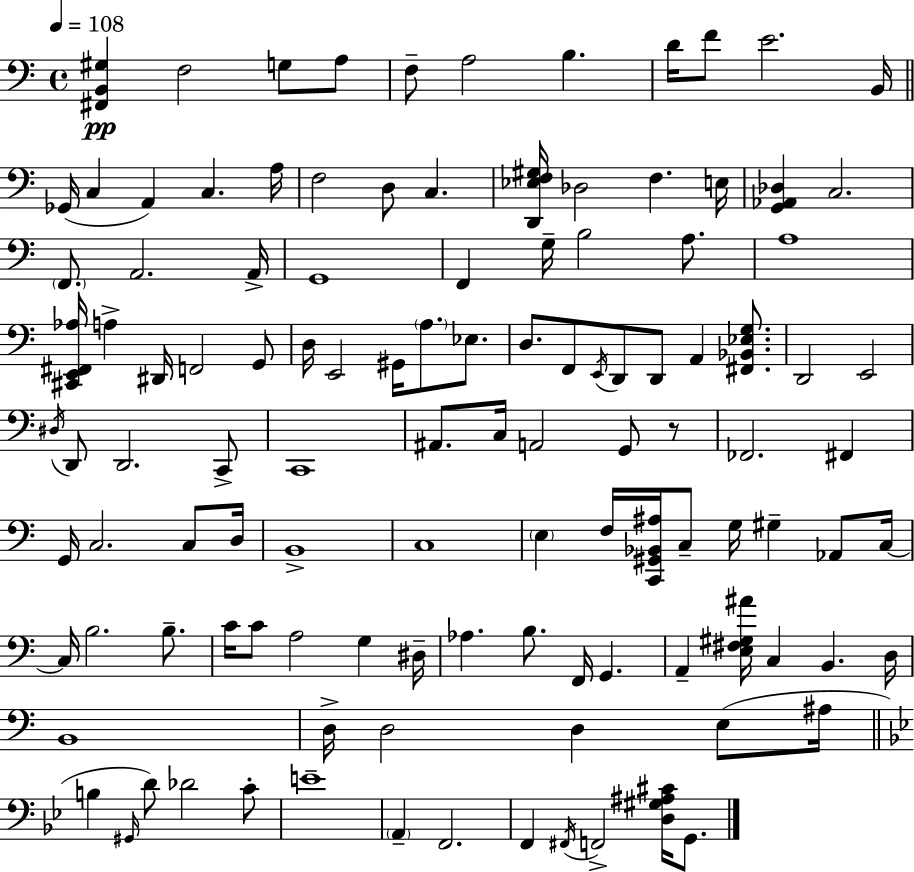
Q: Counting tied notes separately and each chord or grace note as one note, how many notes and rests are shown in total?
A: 115